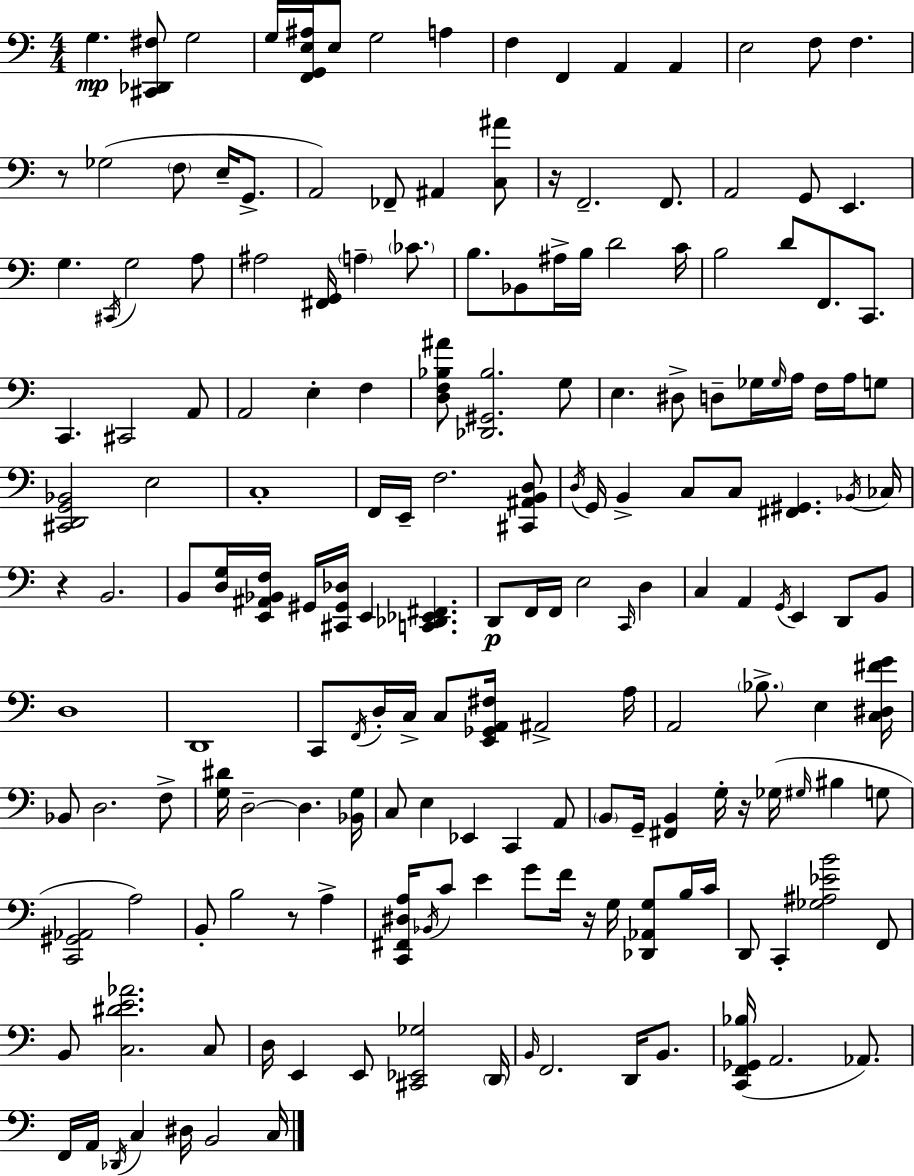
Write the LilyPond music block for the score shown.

{
  \clef bass
  \numericTimeSignature
  \time 4/4
  \key a \minor
  g4.\mp <cis, des, fis>8 g2 | g16 <f, g, e ais>16 e8 g2 a4 | f4 f,4 a,4 a,4 | e2 f8 f4. | \break r8 ges2( \parenthesize f8 e16-- g,8.-> | a,2) fes,8-- ais,4 <c ais'>8 | r16 f,2.-- f,8. | a,2 g,8 e,4. | \break g4. \acciaccatura { cis,16 } g2 a8 | ais2 <fis, g,>16 \parenthesize a4-- \parenthesize ces'8. | b8. bes,8 ais16-> b16 d'2 c'16 | b2 d'8 f,8. c,8. | \break c,4. cis,2 a,8 | a,2 e4-. f4 | <d f bes ais'>8 <des, gis, bes>2. g8 | e4. dis8-> d8-- ges16 \grace { ges16 } a16 f16 a16 g8 | \break <cis, d, g, bes,>2 e2 | c1-. | f,16 e,16-- f2. <cis, ais, b, d>8 | \acciaccatura { d16 } g,16 b,4-> c8 c8 <fis, gis,>4. \acciaccatura { bes,16 } ces16 | \break r4 b,2. | b,8 <d g>16 <e, ais, bes, f>16 gis,16 <cis, gis, des>16 e,4 <c, des, ees, fis,>4. | d,8\p f,16 f,16 e2 \grace { c,16 } d4 | c4 a,4 \acciaccatura { g,16 } e,4 d,8 b,8 | \break d1 | d,1 | c,8 \acciaccatura { f,16 } d16-. c16-> c8 <e, ges, a, fis>16 ais,2-> a16 | a,2 \parenthesize bes8.-> e4 <c dis fis' g'>16 | \break bes,8 d2. f8-> | <g dis'>16 d2--~ d4. <bes, g>16 | c8 e4 ees,4 c,4 a,8 | \parenthesize b,8 g,16-- <fis, b,>4 g16-. r16 ges16( \grace { gis16 } bis4 g8 | \break <c, gis, aes,>2 a2) | b,8-. b2 r8 a4-> | <c, fis, dis a>16 \acciaccatura { bes,16 } c'8 e'4 g'8 f'16 r16 g16 <des, aes, g>8 b16 c'16 | d,8 c,4-. <ges ais ees' b'>2 f,8 | \break b,8 <c dis' e' aes'>2. c8 | d16 e,4 e,8 <cis, ees, ges>2 \parenthesize d,16 | \grace { b,16 } f,2. d,16 b,8. | <c, f, ges, bes>16( a,2. aes,8.) | \break f,16 a,16 \acciaccatura { des,16 } c4 dis16 b,2 c16 | \bar "|."
}